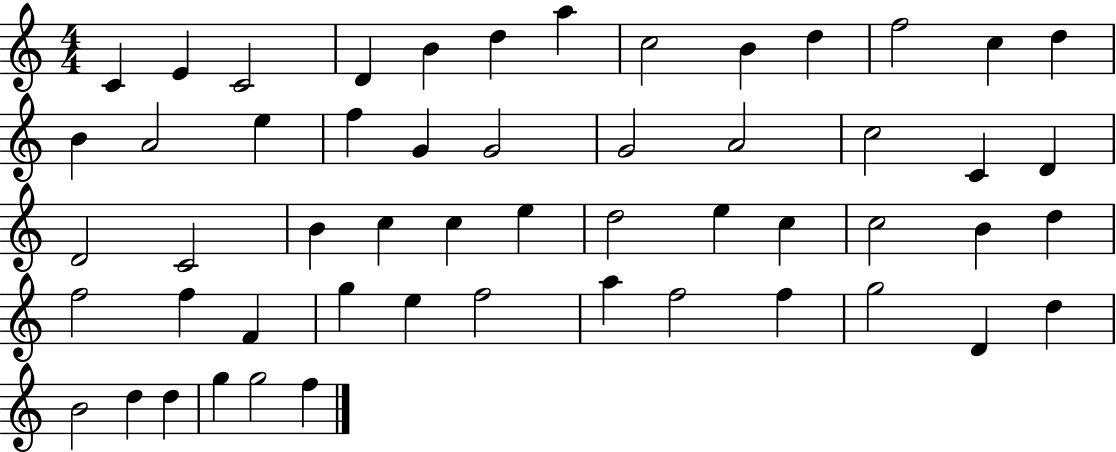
{
  \clef treble
  \numericTimeSignature
  \time 4/4
  \key c \major
  c'4 e'4 c'2 | d'4 b'4 d''4 a''4 | c''2 b'4 d''4 | f''2 c''4 d''4 | \break b'4 a'2 e''4 | f''4 g'4 g'2 | g'2 a'2 | c''2 c'4 d'4 | \break d'2 c'2 | b'4 c''4 c''4 e''4 | d''2 e''4 c''4 | c''2 b'4 d''4 | \break f''2 f''4 f'4 | g''4 e''4 f''2 | a''4 f''2 f''4 | g''2 d'4 d''4 | \break b'2 d''4 d''4 | g''4 g''2 f''4 | \bar "|."
}